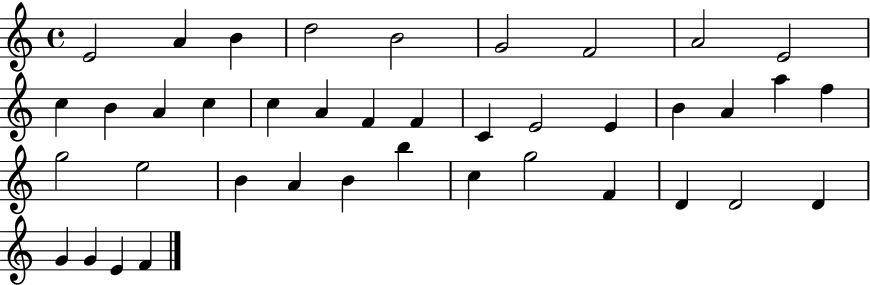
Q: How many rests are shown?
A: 0